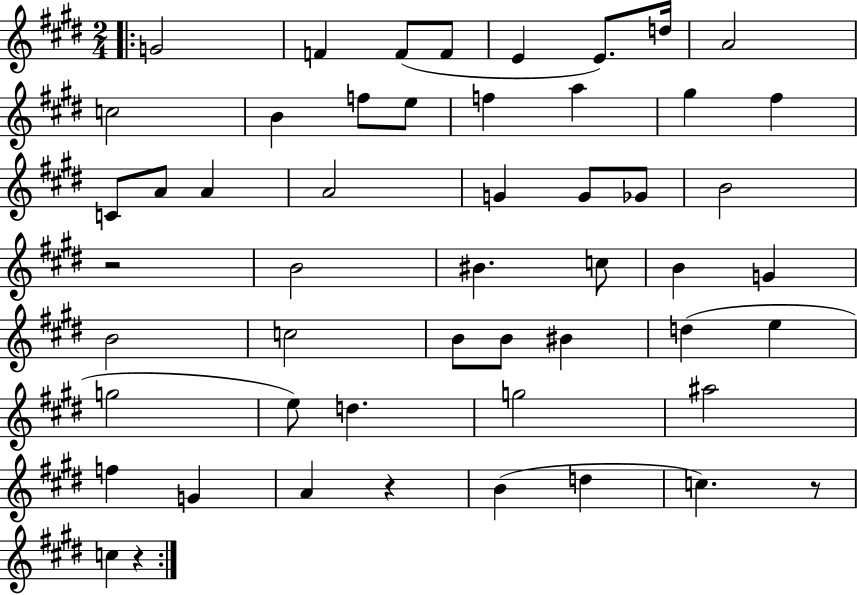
{
  \clef treble
  \numericTimeSignature
  \time 2/4
  \key e \major
  \repeat volta 2 { \bar ".|:" g'2 | f'4 f'8( f'8 | e'4 e'8.) d''16 | a'2 | \break c''2 | b'4 f''8 e''8 | f''4 a''4 | gis''4 fis''4 | \break c'8 a'8 a'4 | a'2 | g'4 g'8 ges'8 | b'2 | \break r2 | b'2 | bis'4. c''8 | b'4 g'4 | \break b'2 | c''2 | b'8 b'8 bis'4 | d''4( e''4 | \break g''2 | e''8) d''4. | g''2 | ais''2 | \break f''4 g'4 | a'4 r4 | b'4( d''4 | c''4.) r8 | \break c''4 r4 | }
}